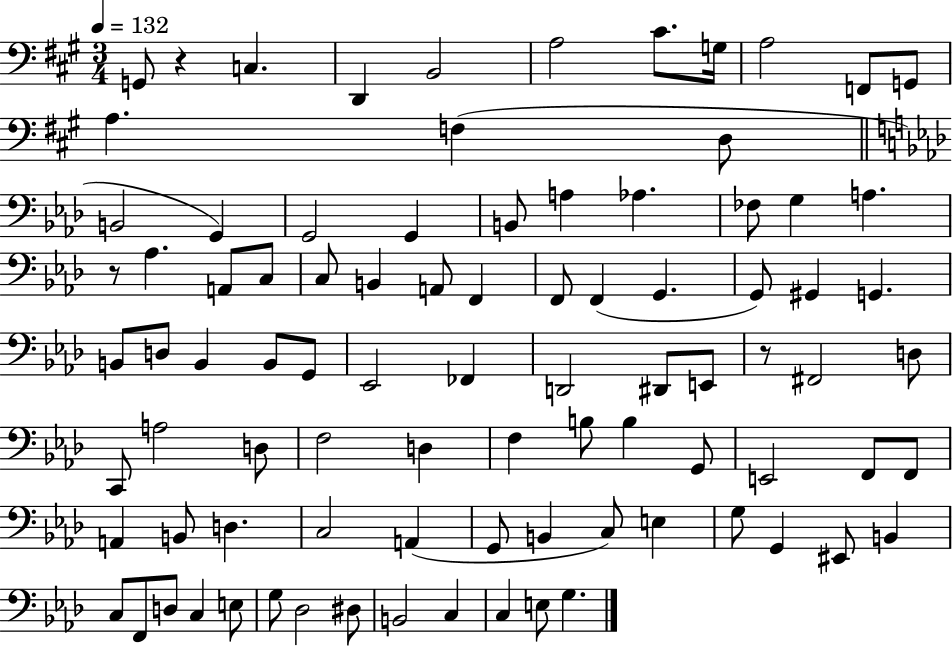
{
  \clef bass
  \numericTimeSignature
  \time 3/4
  \key a \major
  \tempo 4 = 132
  g,8 r4 c4. | d,4 b,2 | a2 cis'8. g16 | a2 f,8 g,8 | \break a4. f4( d8 | \bar "||" \break \key aes \major b,2 g,4) | g,2 g,4 | b,8 a4 aes4. | fes8 g4 a4. | \break r8 aes4. a,8 c8 | c8 b,4 a,8 f,4 | f,8 f,4( g,4. | g,8) gis,4 g,4. | \break b,8 d8 b,4 b,8 g,8 | ees,2 fes,4 | d,2 dis,8 e,8 | r8 fis,2 d8 | \break c,8 a2 d8 | f2 d4 | f4 b8 b4 g,8 | e,2 f,8 f,8 | \break a,4 b,8 d4. | c2 a,4( | g,8 b,4 c8) e4 | g8 g,4 eis,8 b,4 | \break c8 f,8 d8 c4 e8 | g8 des2 dis8 | b,2 c4 | c4 e8 g4. | \break \bar "|."
}